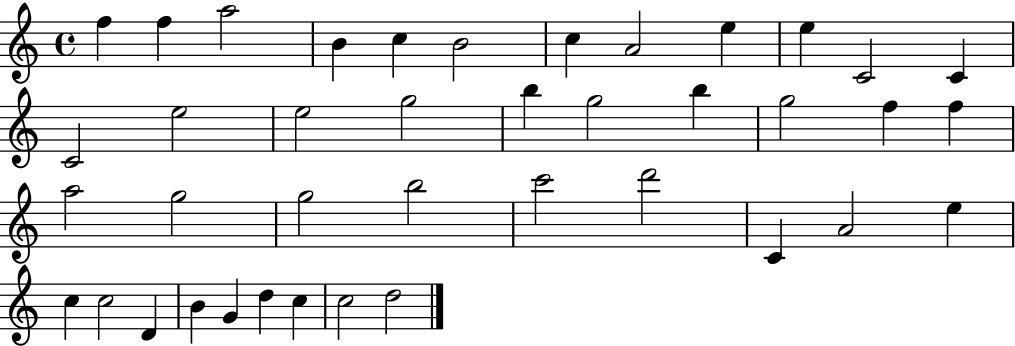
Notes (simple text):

F5/q F5/q A5/h B4/q C5/q B4/h C5/q A4/h E5/q E5/q C4/h C4/q C4/h E5/h E5/h G5/h B5/q G5/h B5/q G5/h F5/q F5/q A5/h G5/h G5/h B5/h C6/h D6/h C4/q A4/h E5/q C5/q C5/h D4/q B4/q G4/q D5/q C5/q C5/h D5/h